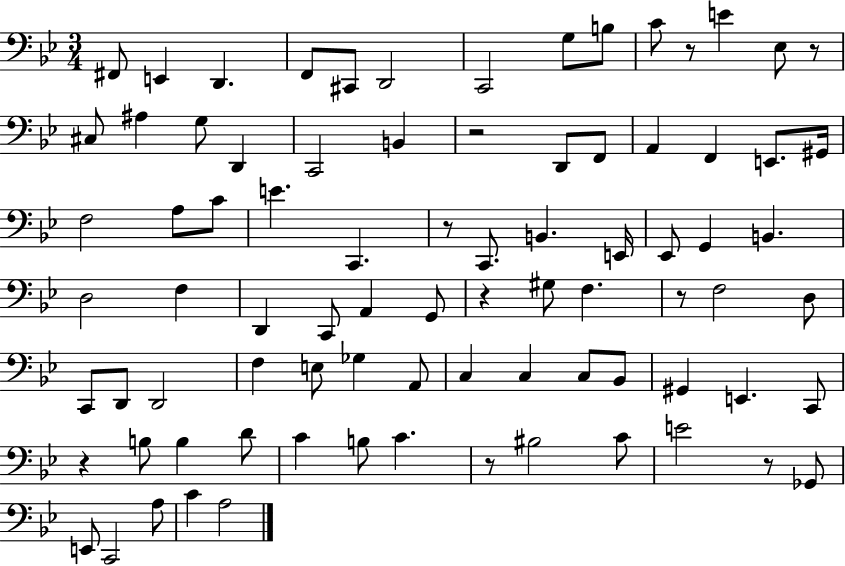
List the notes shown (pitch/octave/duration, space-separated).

F#2/e E2/q D2/q. F2/e C#2/e D2/h C2/h G3/e B3/e C4/e R/e E4/q Eb3/e R/e C#3/e A#3/q G3/e D2/q C2/h B2/q R/h D2/e F2/e A2/q F2/q E2/e. G#2/s F3/h A3/e C4/e E4/q. C2/q. R/e C2/e. B2/q. E2/s Eb2/e G2/q B2/q. D3/h F3/q D2/q C2/e A2/q G2/e R/q G#3/e F3/q. R/e F3/h D3/e C2/e D2/e D2/h F3/q E3/e Gb3/q A2/e C3/q C3/q C3/e Bb2/e G#2/q E2/q. C2/e R/q B3/e B3/q D4/e C4/q B3/e C4/q. R/e B#3/h C4/e E4/h R/e Gb2/e E2/e C2/h A3/e C4/q A3/h